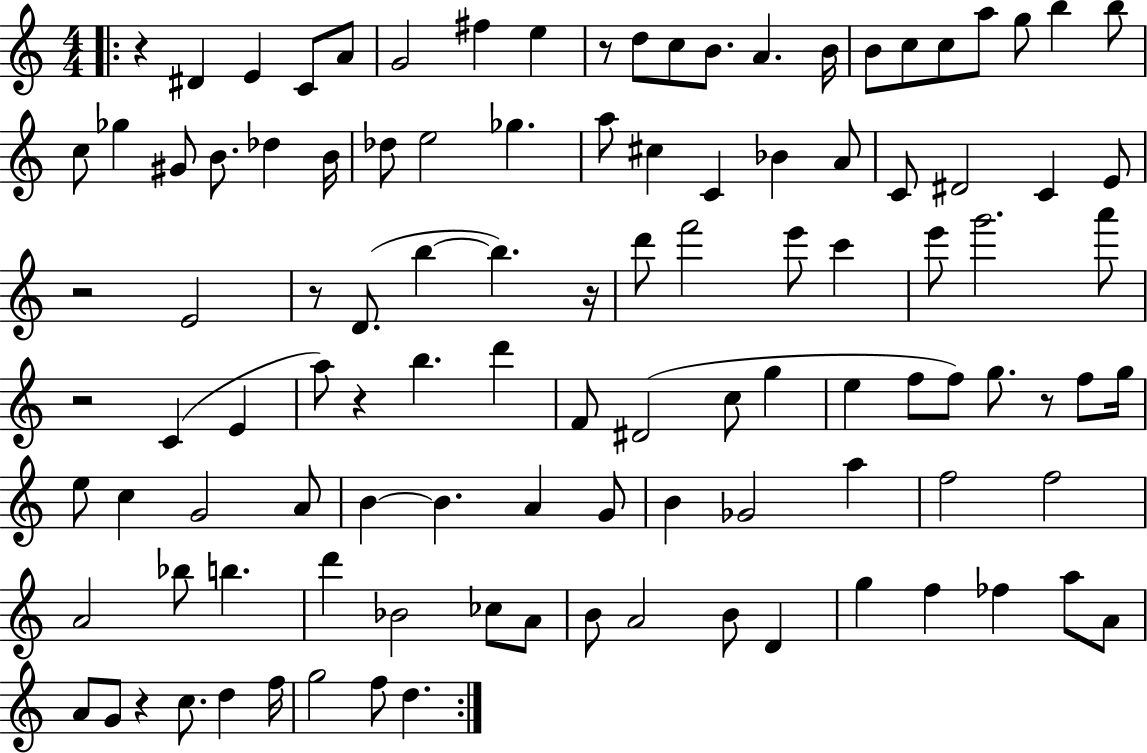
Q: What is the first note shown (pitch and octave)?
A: D#4